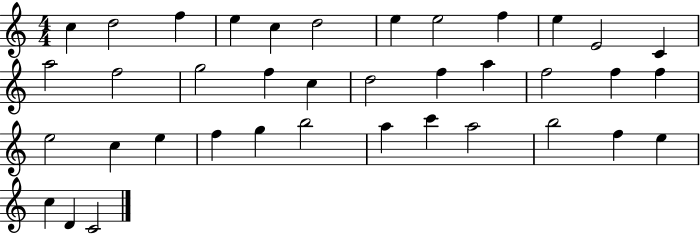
{
  \clef treble
  \numericTimeSignature
  \time 4/4
  \key c \major
  c''4 d''2 f''4 | e''4 c''4 d''2 | e''4 e''2 f''4 | e''4 e'2 c'4 | \break a''2 f''2 | g''2 f''4 c''4 | d''2 f''4 a''4 | f''2 f''4 f''4 | \break e''2 c''4 e''4 | f''4 g''4 b''2 | a''4 c'''4 a''2 | b''2 f''4 e''4 | \break c''4 d'4 c'2 | \bar "|."
}